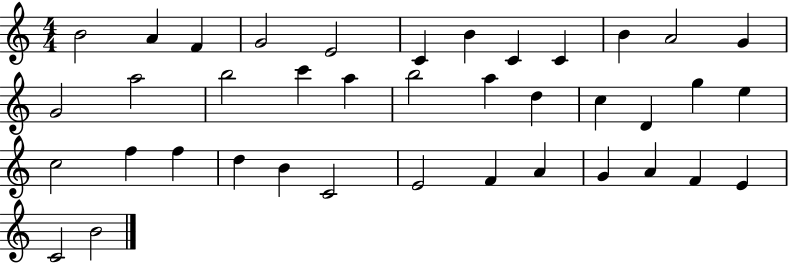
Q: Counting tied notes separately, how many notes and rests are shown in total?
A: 39